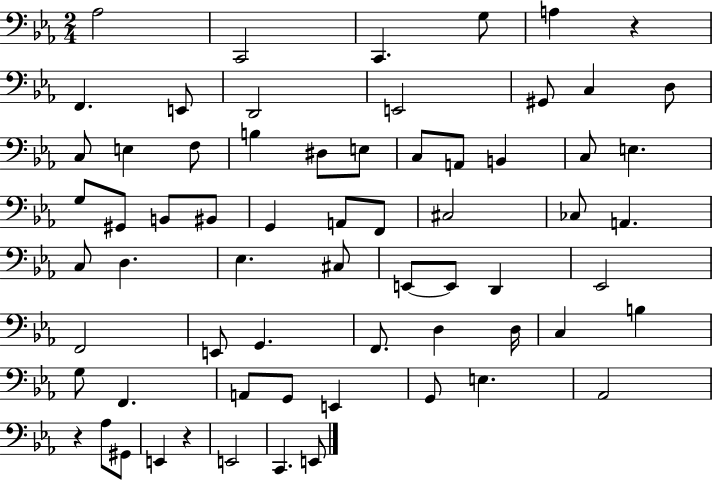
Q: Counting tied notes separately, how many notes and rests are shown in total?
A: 66